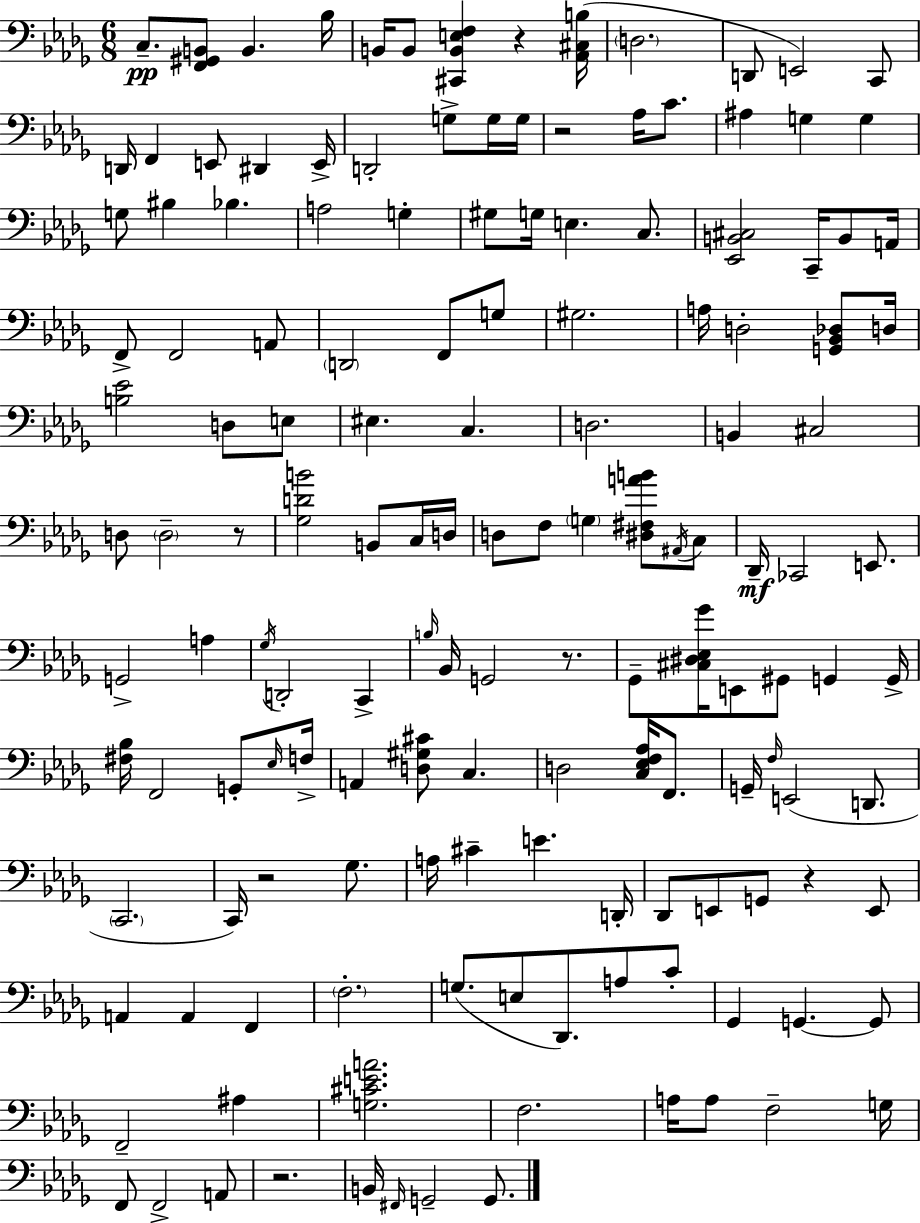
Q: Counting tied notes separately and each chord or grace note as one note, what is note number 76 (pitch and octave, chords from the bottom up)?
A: Gb3